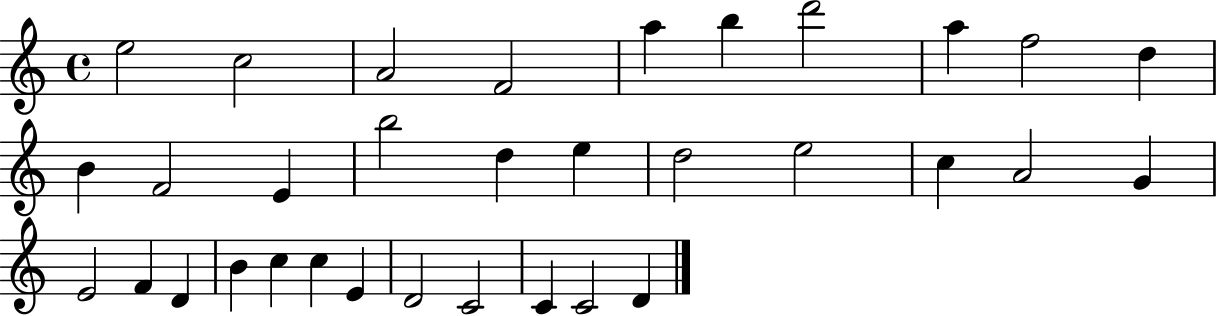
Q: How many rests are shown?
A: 0